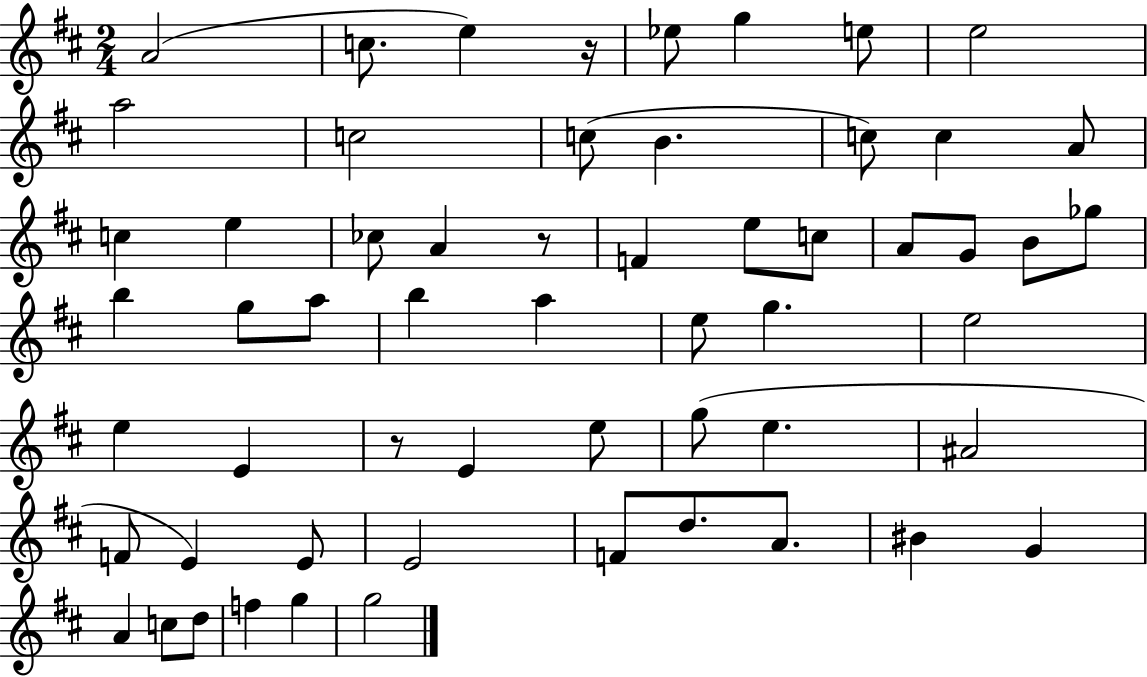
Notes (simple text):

A4/h C5/e. E5/q R/s Eb5/e G5/q E5/e E5/h A5/h C5/h C5/e B4/q. C5/e C5/q A4/e C5/q E5/q Cb5/e A4/q R/e F4/q E5/e C5/e A4/e G4/e B4/e Gb5/e B5/q G5/e A5/e B5/q A5/q E5/e G5/q. E5/h E5/q E4/q R/e E4/q E5/e G5/e E5/q. A#4/h F4/e E4/q E4/e E4/h F4/e D5/e. A4/e. B#4/q G4/q A4/q C5/e D5/e F5/q G5/q G5/h